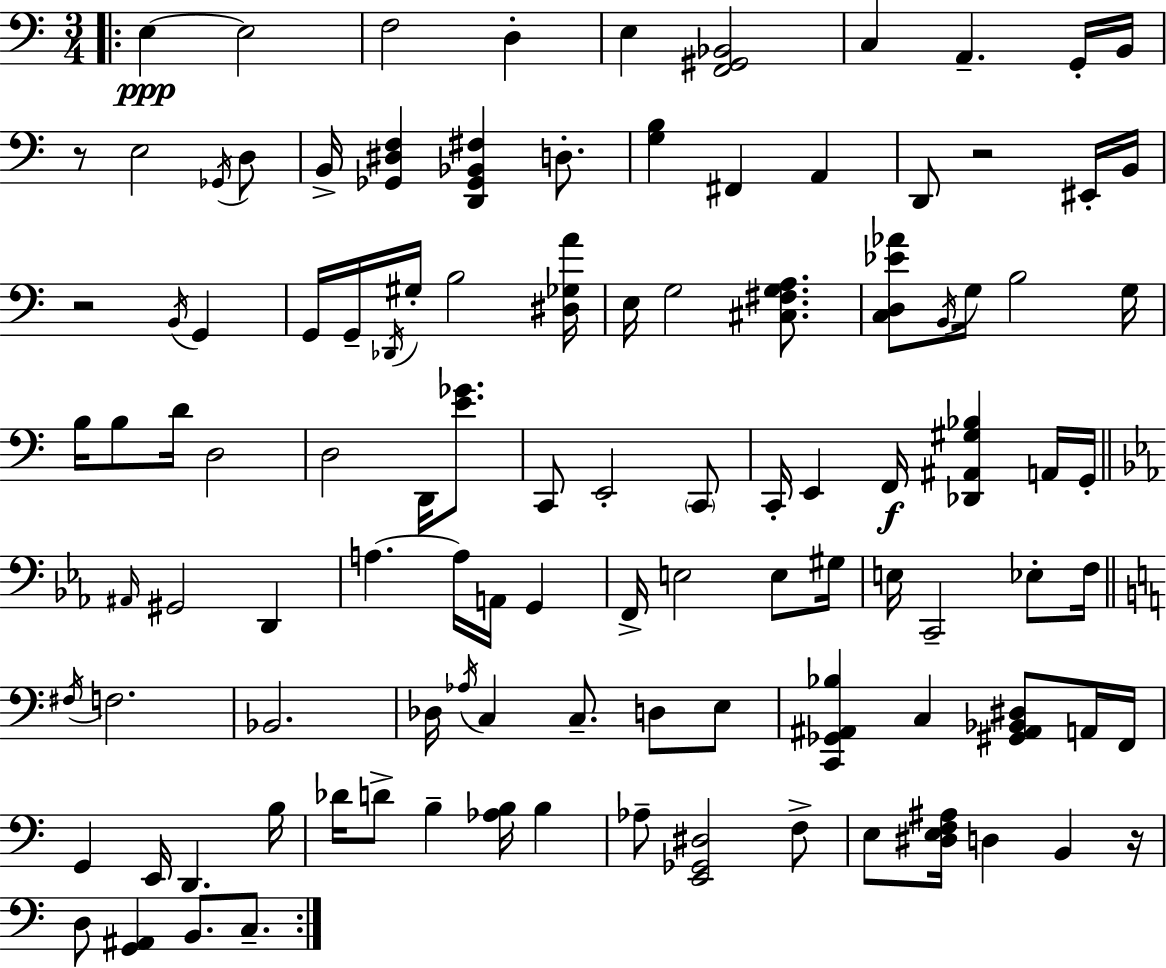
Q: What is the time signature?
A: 3/4